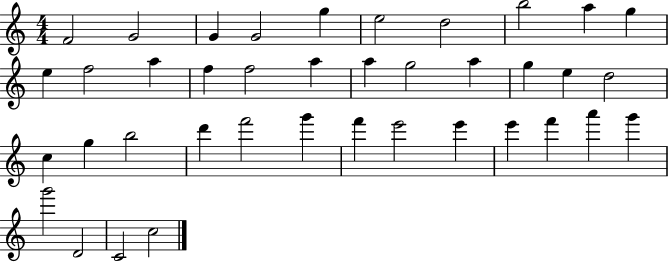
X:1
T:
M:4/4
L:1/8
K:C
F4 G4 | G2 G4 g2 | e4 d4 | b4 a2 g2 |
e2 f4 a2 | f2 f4 a2 | a2 g4 a2 | g2 e2 d4 |
c2 g2 b4 | d'2 f'4 g'2 | f'2 e'4 e'2 | e'2 f'2 a'2 g'2 |
g'4 D4 | C4 c4 |]